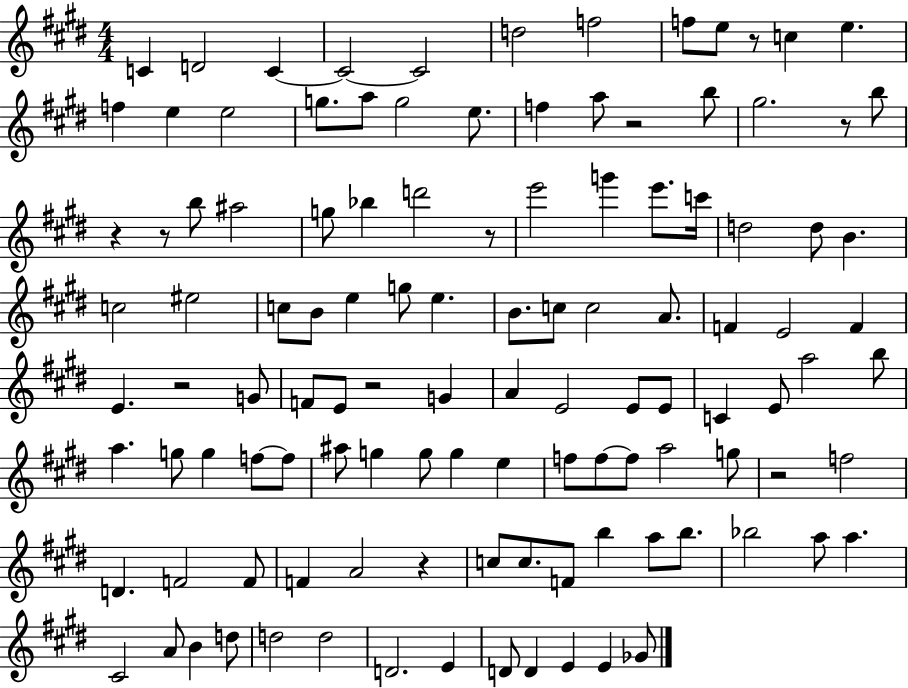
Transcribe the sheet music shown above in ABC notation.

X:1
T:
M:4/4
L:1/8
K:E
=C2 =D4 =C2- | =C4- =C4 | =d4 =f4 | =f e z =c2 e3 |
=f2 e2 e4 | =g3/2 a =g4 e3/2 | =f2 a z4 b | g6 z b |
z2 z b ^a4 | =g _b2 =d'4 z | e'4 =g'2 e'3/2 =c'/2 | =d4 =d B3 |
=c4 ^e4 | =c B e2 =g e3 | B3/2 =c =c4 A3/2 | =F2 E4 =F2 |
E3 z4 =G | =F E z4 =G2 | A2 E4 E E | =C2 E a4 b |
a3 =g =g2 =f- =f | ^a =g2 =g =g2 e2 | =f =f- =f a4 =g | z4 =f4 |
=D3 =F4 =F | =F2 A4 z2 | =c =c3/2 =F b2 a b3/2 | _b4 a a3 |
C4 A B2 =d | =d4 =d4 | =D6 E2 | =D =D2 E2 E2 _G |]